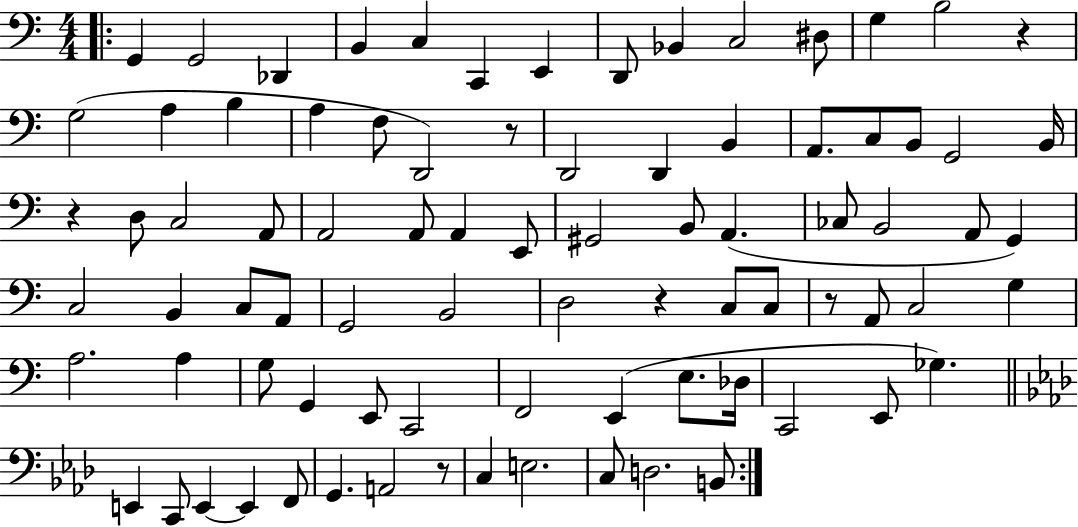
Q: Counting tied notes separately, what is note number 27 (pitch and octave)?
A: B2